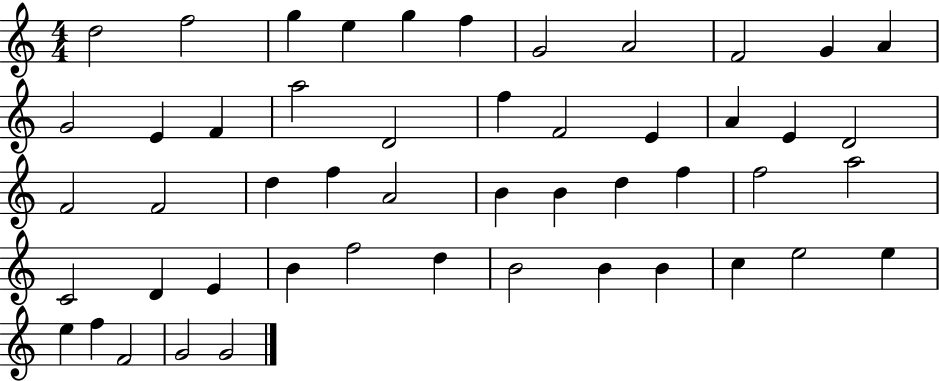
X:1
T:
M:4/4
L:1/8
K:C
d4 f4 | g2 e2 g2 f2 | G4 A4 | F4 G2 A2 |
G4 E2 F2 | a4 D4 | f2 F4 E2 | A2 E2 D4 |
F4 F4 | d2 f2 A4 | B2 B2 d2 f2 | f4 a4 |
C4 D2 E2 | B2 f4 d2 | B4 B2 B2 | c2 e4 e2 |
e2 f2 F4 | G4 G4 |]